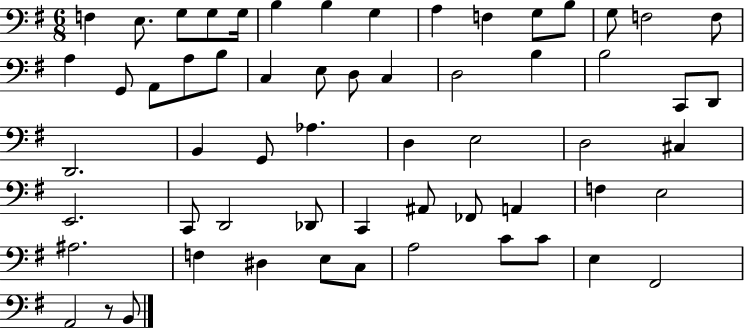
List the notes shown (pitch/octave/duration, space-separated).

F3/q E3/e. G3/e G3/e G3/s B3/q B3/q G3/q A3/q F3/q G3/e B3/e G3/e F3/h F3/e A3/q G2/e A2/e A3/e B3/e C3/q E3/e D3/e C3/q D3/h B3/q B3/h C2/e D2/e D2/h. B2/q G2/e Ab3/q. D3/q E3/h D3/h C#3/q E2/h. C2/e D2/h Db2/e C2/q A#2/e Fb2/e A2/q F3/q E3/h A#3/h. F3/q D#3/q E3/e C3/e A3/h C4/e C4/e E3/q F#2/h A2/h R/e B2/e